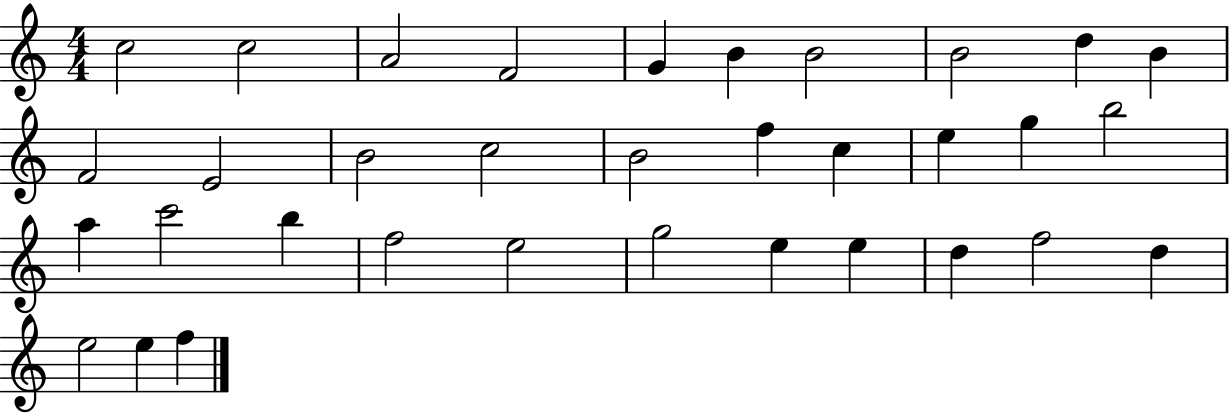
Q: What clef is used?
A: treble